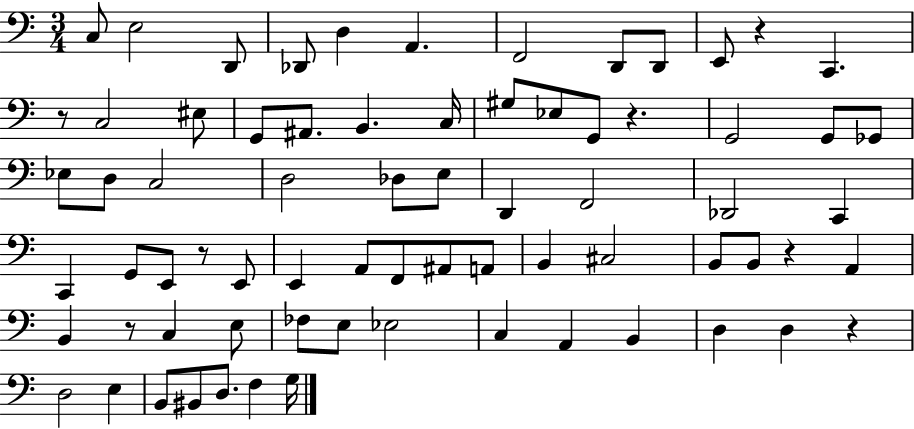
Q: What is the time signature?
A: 3/4